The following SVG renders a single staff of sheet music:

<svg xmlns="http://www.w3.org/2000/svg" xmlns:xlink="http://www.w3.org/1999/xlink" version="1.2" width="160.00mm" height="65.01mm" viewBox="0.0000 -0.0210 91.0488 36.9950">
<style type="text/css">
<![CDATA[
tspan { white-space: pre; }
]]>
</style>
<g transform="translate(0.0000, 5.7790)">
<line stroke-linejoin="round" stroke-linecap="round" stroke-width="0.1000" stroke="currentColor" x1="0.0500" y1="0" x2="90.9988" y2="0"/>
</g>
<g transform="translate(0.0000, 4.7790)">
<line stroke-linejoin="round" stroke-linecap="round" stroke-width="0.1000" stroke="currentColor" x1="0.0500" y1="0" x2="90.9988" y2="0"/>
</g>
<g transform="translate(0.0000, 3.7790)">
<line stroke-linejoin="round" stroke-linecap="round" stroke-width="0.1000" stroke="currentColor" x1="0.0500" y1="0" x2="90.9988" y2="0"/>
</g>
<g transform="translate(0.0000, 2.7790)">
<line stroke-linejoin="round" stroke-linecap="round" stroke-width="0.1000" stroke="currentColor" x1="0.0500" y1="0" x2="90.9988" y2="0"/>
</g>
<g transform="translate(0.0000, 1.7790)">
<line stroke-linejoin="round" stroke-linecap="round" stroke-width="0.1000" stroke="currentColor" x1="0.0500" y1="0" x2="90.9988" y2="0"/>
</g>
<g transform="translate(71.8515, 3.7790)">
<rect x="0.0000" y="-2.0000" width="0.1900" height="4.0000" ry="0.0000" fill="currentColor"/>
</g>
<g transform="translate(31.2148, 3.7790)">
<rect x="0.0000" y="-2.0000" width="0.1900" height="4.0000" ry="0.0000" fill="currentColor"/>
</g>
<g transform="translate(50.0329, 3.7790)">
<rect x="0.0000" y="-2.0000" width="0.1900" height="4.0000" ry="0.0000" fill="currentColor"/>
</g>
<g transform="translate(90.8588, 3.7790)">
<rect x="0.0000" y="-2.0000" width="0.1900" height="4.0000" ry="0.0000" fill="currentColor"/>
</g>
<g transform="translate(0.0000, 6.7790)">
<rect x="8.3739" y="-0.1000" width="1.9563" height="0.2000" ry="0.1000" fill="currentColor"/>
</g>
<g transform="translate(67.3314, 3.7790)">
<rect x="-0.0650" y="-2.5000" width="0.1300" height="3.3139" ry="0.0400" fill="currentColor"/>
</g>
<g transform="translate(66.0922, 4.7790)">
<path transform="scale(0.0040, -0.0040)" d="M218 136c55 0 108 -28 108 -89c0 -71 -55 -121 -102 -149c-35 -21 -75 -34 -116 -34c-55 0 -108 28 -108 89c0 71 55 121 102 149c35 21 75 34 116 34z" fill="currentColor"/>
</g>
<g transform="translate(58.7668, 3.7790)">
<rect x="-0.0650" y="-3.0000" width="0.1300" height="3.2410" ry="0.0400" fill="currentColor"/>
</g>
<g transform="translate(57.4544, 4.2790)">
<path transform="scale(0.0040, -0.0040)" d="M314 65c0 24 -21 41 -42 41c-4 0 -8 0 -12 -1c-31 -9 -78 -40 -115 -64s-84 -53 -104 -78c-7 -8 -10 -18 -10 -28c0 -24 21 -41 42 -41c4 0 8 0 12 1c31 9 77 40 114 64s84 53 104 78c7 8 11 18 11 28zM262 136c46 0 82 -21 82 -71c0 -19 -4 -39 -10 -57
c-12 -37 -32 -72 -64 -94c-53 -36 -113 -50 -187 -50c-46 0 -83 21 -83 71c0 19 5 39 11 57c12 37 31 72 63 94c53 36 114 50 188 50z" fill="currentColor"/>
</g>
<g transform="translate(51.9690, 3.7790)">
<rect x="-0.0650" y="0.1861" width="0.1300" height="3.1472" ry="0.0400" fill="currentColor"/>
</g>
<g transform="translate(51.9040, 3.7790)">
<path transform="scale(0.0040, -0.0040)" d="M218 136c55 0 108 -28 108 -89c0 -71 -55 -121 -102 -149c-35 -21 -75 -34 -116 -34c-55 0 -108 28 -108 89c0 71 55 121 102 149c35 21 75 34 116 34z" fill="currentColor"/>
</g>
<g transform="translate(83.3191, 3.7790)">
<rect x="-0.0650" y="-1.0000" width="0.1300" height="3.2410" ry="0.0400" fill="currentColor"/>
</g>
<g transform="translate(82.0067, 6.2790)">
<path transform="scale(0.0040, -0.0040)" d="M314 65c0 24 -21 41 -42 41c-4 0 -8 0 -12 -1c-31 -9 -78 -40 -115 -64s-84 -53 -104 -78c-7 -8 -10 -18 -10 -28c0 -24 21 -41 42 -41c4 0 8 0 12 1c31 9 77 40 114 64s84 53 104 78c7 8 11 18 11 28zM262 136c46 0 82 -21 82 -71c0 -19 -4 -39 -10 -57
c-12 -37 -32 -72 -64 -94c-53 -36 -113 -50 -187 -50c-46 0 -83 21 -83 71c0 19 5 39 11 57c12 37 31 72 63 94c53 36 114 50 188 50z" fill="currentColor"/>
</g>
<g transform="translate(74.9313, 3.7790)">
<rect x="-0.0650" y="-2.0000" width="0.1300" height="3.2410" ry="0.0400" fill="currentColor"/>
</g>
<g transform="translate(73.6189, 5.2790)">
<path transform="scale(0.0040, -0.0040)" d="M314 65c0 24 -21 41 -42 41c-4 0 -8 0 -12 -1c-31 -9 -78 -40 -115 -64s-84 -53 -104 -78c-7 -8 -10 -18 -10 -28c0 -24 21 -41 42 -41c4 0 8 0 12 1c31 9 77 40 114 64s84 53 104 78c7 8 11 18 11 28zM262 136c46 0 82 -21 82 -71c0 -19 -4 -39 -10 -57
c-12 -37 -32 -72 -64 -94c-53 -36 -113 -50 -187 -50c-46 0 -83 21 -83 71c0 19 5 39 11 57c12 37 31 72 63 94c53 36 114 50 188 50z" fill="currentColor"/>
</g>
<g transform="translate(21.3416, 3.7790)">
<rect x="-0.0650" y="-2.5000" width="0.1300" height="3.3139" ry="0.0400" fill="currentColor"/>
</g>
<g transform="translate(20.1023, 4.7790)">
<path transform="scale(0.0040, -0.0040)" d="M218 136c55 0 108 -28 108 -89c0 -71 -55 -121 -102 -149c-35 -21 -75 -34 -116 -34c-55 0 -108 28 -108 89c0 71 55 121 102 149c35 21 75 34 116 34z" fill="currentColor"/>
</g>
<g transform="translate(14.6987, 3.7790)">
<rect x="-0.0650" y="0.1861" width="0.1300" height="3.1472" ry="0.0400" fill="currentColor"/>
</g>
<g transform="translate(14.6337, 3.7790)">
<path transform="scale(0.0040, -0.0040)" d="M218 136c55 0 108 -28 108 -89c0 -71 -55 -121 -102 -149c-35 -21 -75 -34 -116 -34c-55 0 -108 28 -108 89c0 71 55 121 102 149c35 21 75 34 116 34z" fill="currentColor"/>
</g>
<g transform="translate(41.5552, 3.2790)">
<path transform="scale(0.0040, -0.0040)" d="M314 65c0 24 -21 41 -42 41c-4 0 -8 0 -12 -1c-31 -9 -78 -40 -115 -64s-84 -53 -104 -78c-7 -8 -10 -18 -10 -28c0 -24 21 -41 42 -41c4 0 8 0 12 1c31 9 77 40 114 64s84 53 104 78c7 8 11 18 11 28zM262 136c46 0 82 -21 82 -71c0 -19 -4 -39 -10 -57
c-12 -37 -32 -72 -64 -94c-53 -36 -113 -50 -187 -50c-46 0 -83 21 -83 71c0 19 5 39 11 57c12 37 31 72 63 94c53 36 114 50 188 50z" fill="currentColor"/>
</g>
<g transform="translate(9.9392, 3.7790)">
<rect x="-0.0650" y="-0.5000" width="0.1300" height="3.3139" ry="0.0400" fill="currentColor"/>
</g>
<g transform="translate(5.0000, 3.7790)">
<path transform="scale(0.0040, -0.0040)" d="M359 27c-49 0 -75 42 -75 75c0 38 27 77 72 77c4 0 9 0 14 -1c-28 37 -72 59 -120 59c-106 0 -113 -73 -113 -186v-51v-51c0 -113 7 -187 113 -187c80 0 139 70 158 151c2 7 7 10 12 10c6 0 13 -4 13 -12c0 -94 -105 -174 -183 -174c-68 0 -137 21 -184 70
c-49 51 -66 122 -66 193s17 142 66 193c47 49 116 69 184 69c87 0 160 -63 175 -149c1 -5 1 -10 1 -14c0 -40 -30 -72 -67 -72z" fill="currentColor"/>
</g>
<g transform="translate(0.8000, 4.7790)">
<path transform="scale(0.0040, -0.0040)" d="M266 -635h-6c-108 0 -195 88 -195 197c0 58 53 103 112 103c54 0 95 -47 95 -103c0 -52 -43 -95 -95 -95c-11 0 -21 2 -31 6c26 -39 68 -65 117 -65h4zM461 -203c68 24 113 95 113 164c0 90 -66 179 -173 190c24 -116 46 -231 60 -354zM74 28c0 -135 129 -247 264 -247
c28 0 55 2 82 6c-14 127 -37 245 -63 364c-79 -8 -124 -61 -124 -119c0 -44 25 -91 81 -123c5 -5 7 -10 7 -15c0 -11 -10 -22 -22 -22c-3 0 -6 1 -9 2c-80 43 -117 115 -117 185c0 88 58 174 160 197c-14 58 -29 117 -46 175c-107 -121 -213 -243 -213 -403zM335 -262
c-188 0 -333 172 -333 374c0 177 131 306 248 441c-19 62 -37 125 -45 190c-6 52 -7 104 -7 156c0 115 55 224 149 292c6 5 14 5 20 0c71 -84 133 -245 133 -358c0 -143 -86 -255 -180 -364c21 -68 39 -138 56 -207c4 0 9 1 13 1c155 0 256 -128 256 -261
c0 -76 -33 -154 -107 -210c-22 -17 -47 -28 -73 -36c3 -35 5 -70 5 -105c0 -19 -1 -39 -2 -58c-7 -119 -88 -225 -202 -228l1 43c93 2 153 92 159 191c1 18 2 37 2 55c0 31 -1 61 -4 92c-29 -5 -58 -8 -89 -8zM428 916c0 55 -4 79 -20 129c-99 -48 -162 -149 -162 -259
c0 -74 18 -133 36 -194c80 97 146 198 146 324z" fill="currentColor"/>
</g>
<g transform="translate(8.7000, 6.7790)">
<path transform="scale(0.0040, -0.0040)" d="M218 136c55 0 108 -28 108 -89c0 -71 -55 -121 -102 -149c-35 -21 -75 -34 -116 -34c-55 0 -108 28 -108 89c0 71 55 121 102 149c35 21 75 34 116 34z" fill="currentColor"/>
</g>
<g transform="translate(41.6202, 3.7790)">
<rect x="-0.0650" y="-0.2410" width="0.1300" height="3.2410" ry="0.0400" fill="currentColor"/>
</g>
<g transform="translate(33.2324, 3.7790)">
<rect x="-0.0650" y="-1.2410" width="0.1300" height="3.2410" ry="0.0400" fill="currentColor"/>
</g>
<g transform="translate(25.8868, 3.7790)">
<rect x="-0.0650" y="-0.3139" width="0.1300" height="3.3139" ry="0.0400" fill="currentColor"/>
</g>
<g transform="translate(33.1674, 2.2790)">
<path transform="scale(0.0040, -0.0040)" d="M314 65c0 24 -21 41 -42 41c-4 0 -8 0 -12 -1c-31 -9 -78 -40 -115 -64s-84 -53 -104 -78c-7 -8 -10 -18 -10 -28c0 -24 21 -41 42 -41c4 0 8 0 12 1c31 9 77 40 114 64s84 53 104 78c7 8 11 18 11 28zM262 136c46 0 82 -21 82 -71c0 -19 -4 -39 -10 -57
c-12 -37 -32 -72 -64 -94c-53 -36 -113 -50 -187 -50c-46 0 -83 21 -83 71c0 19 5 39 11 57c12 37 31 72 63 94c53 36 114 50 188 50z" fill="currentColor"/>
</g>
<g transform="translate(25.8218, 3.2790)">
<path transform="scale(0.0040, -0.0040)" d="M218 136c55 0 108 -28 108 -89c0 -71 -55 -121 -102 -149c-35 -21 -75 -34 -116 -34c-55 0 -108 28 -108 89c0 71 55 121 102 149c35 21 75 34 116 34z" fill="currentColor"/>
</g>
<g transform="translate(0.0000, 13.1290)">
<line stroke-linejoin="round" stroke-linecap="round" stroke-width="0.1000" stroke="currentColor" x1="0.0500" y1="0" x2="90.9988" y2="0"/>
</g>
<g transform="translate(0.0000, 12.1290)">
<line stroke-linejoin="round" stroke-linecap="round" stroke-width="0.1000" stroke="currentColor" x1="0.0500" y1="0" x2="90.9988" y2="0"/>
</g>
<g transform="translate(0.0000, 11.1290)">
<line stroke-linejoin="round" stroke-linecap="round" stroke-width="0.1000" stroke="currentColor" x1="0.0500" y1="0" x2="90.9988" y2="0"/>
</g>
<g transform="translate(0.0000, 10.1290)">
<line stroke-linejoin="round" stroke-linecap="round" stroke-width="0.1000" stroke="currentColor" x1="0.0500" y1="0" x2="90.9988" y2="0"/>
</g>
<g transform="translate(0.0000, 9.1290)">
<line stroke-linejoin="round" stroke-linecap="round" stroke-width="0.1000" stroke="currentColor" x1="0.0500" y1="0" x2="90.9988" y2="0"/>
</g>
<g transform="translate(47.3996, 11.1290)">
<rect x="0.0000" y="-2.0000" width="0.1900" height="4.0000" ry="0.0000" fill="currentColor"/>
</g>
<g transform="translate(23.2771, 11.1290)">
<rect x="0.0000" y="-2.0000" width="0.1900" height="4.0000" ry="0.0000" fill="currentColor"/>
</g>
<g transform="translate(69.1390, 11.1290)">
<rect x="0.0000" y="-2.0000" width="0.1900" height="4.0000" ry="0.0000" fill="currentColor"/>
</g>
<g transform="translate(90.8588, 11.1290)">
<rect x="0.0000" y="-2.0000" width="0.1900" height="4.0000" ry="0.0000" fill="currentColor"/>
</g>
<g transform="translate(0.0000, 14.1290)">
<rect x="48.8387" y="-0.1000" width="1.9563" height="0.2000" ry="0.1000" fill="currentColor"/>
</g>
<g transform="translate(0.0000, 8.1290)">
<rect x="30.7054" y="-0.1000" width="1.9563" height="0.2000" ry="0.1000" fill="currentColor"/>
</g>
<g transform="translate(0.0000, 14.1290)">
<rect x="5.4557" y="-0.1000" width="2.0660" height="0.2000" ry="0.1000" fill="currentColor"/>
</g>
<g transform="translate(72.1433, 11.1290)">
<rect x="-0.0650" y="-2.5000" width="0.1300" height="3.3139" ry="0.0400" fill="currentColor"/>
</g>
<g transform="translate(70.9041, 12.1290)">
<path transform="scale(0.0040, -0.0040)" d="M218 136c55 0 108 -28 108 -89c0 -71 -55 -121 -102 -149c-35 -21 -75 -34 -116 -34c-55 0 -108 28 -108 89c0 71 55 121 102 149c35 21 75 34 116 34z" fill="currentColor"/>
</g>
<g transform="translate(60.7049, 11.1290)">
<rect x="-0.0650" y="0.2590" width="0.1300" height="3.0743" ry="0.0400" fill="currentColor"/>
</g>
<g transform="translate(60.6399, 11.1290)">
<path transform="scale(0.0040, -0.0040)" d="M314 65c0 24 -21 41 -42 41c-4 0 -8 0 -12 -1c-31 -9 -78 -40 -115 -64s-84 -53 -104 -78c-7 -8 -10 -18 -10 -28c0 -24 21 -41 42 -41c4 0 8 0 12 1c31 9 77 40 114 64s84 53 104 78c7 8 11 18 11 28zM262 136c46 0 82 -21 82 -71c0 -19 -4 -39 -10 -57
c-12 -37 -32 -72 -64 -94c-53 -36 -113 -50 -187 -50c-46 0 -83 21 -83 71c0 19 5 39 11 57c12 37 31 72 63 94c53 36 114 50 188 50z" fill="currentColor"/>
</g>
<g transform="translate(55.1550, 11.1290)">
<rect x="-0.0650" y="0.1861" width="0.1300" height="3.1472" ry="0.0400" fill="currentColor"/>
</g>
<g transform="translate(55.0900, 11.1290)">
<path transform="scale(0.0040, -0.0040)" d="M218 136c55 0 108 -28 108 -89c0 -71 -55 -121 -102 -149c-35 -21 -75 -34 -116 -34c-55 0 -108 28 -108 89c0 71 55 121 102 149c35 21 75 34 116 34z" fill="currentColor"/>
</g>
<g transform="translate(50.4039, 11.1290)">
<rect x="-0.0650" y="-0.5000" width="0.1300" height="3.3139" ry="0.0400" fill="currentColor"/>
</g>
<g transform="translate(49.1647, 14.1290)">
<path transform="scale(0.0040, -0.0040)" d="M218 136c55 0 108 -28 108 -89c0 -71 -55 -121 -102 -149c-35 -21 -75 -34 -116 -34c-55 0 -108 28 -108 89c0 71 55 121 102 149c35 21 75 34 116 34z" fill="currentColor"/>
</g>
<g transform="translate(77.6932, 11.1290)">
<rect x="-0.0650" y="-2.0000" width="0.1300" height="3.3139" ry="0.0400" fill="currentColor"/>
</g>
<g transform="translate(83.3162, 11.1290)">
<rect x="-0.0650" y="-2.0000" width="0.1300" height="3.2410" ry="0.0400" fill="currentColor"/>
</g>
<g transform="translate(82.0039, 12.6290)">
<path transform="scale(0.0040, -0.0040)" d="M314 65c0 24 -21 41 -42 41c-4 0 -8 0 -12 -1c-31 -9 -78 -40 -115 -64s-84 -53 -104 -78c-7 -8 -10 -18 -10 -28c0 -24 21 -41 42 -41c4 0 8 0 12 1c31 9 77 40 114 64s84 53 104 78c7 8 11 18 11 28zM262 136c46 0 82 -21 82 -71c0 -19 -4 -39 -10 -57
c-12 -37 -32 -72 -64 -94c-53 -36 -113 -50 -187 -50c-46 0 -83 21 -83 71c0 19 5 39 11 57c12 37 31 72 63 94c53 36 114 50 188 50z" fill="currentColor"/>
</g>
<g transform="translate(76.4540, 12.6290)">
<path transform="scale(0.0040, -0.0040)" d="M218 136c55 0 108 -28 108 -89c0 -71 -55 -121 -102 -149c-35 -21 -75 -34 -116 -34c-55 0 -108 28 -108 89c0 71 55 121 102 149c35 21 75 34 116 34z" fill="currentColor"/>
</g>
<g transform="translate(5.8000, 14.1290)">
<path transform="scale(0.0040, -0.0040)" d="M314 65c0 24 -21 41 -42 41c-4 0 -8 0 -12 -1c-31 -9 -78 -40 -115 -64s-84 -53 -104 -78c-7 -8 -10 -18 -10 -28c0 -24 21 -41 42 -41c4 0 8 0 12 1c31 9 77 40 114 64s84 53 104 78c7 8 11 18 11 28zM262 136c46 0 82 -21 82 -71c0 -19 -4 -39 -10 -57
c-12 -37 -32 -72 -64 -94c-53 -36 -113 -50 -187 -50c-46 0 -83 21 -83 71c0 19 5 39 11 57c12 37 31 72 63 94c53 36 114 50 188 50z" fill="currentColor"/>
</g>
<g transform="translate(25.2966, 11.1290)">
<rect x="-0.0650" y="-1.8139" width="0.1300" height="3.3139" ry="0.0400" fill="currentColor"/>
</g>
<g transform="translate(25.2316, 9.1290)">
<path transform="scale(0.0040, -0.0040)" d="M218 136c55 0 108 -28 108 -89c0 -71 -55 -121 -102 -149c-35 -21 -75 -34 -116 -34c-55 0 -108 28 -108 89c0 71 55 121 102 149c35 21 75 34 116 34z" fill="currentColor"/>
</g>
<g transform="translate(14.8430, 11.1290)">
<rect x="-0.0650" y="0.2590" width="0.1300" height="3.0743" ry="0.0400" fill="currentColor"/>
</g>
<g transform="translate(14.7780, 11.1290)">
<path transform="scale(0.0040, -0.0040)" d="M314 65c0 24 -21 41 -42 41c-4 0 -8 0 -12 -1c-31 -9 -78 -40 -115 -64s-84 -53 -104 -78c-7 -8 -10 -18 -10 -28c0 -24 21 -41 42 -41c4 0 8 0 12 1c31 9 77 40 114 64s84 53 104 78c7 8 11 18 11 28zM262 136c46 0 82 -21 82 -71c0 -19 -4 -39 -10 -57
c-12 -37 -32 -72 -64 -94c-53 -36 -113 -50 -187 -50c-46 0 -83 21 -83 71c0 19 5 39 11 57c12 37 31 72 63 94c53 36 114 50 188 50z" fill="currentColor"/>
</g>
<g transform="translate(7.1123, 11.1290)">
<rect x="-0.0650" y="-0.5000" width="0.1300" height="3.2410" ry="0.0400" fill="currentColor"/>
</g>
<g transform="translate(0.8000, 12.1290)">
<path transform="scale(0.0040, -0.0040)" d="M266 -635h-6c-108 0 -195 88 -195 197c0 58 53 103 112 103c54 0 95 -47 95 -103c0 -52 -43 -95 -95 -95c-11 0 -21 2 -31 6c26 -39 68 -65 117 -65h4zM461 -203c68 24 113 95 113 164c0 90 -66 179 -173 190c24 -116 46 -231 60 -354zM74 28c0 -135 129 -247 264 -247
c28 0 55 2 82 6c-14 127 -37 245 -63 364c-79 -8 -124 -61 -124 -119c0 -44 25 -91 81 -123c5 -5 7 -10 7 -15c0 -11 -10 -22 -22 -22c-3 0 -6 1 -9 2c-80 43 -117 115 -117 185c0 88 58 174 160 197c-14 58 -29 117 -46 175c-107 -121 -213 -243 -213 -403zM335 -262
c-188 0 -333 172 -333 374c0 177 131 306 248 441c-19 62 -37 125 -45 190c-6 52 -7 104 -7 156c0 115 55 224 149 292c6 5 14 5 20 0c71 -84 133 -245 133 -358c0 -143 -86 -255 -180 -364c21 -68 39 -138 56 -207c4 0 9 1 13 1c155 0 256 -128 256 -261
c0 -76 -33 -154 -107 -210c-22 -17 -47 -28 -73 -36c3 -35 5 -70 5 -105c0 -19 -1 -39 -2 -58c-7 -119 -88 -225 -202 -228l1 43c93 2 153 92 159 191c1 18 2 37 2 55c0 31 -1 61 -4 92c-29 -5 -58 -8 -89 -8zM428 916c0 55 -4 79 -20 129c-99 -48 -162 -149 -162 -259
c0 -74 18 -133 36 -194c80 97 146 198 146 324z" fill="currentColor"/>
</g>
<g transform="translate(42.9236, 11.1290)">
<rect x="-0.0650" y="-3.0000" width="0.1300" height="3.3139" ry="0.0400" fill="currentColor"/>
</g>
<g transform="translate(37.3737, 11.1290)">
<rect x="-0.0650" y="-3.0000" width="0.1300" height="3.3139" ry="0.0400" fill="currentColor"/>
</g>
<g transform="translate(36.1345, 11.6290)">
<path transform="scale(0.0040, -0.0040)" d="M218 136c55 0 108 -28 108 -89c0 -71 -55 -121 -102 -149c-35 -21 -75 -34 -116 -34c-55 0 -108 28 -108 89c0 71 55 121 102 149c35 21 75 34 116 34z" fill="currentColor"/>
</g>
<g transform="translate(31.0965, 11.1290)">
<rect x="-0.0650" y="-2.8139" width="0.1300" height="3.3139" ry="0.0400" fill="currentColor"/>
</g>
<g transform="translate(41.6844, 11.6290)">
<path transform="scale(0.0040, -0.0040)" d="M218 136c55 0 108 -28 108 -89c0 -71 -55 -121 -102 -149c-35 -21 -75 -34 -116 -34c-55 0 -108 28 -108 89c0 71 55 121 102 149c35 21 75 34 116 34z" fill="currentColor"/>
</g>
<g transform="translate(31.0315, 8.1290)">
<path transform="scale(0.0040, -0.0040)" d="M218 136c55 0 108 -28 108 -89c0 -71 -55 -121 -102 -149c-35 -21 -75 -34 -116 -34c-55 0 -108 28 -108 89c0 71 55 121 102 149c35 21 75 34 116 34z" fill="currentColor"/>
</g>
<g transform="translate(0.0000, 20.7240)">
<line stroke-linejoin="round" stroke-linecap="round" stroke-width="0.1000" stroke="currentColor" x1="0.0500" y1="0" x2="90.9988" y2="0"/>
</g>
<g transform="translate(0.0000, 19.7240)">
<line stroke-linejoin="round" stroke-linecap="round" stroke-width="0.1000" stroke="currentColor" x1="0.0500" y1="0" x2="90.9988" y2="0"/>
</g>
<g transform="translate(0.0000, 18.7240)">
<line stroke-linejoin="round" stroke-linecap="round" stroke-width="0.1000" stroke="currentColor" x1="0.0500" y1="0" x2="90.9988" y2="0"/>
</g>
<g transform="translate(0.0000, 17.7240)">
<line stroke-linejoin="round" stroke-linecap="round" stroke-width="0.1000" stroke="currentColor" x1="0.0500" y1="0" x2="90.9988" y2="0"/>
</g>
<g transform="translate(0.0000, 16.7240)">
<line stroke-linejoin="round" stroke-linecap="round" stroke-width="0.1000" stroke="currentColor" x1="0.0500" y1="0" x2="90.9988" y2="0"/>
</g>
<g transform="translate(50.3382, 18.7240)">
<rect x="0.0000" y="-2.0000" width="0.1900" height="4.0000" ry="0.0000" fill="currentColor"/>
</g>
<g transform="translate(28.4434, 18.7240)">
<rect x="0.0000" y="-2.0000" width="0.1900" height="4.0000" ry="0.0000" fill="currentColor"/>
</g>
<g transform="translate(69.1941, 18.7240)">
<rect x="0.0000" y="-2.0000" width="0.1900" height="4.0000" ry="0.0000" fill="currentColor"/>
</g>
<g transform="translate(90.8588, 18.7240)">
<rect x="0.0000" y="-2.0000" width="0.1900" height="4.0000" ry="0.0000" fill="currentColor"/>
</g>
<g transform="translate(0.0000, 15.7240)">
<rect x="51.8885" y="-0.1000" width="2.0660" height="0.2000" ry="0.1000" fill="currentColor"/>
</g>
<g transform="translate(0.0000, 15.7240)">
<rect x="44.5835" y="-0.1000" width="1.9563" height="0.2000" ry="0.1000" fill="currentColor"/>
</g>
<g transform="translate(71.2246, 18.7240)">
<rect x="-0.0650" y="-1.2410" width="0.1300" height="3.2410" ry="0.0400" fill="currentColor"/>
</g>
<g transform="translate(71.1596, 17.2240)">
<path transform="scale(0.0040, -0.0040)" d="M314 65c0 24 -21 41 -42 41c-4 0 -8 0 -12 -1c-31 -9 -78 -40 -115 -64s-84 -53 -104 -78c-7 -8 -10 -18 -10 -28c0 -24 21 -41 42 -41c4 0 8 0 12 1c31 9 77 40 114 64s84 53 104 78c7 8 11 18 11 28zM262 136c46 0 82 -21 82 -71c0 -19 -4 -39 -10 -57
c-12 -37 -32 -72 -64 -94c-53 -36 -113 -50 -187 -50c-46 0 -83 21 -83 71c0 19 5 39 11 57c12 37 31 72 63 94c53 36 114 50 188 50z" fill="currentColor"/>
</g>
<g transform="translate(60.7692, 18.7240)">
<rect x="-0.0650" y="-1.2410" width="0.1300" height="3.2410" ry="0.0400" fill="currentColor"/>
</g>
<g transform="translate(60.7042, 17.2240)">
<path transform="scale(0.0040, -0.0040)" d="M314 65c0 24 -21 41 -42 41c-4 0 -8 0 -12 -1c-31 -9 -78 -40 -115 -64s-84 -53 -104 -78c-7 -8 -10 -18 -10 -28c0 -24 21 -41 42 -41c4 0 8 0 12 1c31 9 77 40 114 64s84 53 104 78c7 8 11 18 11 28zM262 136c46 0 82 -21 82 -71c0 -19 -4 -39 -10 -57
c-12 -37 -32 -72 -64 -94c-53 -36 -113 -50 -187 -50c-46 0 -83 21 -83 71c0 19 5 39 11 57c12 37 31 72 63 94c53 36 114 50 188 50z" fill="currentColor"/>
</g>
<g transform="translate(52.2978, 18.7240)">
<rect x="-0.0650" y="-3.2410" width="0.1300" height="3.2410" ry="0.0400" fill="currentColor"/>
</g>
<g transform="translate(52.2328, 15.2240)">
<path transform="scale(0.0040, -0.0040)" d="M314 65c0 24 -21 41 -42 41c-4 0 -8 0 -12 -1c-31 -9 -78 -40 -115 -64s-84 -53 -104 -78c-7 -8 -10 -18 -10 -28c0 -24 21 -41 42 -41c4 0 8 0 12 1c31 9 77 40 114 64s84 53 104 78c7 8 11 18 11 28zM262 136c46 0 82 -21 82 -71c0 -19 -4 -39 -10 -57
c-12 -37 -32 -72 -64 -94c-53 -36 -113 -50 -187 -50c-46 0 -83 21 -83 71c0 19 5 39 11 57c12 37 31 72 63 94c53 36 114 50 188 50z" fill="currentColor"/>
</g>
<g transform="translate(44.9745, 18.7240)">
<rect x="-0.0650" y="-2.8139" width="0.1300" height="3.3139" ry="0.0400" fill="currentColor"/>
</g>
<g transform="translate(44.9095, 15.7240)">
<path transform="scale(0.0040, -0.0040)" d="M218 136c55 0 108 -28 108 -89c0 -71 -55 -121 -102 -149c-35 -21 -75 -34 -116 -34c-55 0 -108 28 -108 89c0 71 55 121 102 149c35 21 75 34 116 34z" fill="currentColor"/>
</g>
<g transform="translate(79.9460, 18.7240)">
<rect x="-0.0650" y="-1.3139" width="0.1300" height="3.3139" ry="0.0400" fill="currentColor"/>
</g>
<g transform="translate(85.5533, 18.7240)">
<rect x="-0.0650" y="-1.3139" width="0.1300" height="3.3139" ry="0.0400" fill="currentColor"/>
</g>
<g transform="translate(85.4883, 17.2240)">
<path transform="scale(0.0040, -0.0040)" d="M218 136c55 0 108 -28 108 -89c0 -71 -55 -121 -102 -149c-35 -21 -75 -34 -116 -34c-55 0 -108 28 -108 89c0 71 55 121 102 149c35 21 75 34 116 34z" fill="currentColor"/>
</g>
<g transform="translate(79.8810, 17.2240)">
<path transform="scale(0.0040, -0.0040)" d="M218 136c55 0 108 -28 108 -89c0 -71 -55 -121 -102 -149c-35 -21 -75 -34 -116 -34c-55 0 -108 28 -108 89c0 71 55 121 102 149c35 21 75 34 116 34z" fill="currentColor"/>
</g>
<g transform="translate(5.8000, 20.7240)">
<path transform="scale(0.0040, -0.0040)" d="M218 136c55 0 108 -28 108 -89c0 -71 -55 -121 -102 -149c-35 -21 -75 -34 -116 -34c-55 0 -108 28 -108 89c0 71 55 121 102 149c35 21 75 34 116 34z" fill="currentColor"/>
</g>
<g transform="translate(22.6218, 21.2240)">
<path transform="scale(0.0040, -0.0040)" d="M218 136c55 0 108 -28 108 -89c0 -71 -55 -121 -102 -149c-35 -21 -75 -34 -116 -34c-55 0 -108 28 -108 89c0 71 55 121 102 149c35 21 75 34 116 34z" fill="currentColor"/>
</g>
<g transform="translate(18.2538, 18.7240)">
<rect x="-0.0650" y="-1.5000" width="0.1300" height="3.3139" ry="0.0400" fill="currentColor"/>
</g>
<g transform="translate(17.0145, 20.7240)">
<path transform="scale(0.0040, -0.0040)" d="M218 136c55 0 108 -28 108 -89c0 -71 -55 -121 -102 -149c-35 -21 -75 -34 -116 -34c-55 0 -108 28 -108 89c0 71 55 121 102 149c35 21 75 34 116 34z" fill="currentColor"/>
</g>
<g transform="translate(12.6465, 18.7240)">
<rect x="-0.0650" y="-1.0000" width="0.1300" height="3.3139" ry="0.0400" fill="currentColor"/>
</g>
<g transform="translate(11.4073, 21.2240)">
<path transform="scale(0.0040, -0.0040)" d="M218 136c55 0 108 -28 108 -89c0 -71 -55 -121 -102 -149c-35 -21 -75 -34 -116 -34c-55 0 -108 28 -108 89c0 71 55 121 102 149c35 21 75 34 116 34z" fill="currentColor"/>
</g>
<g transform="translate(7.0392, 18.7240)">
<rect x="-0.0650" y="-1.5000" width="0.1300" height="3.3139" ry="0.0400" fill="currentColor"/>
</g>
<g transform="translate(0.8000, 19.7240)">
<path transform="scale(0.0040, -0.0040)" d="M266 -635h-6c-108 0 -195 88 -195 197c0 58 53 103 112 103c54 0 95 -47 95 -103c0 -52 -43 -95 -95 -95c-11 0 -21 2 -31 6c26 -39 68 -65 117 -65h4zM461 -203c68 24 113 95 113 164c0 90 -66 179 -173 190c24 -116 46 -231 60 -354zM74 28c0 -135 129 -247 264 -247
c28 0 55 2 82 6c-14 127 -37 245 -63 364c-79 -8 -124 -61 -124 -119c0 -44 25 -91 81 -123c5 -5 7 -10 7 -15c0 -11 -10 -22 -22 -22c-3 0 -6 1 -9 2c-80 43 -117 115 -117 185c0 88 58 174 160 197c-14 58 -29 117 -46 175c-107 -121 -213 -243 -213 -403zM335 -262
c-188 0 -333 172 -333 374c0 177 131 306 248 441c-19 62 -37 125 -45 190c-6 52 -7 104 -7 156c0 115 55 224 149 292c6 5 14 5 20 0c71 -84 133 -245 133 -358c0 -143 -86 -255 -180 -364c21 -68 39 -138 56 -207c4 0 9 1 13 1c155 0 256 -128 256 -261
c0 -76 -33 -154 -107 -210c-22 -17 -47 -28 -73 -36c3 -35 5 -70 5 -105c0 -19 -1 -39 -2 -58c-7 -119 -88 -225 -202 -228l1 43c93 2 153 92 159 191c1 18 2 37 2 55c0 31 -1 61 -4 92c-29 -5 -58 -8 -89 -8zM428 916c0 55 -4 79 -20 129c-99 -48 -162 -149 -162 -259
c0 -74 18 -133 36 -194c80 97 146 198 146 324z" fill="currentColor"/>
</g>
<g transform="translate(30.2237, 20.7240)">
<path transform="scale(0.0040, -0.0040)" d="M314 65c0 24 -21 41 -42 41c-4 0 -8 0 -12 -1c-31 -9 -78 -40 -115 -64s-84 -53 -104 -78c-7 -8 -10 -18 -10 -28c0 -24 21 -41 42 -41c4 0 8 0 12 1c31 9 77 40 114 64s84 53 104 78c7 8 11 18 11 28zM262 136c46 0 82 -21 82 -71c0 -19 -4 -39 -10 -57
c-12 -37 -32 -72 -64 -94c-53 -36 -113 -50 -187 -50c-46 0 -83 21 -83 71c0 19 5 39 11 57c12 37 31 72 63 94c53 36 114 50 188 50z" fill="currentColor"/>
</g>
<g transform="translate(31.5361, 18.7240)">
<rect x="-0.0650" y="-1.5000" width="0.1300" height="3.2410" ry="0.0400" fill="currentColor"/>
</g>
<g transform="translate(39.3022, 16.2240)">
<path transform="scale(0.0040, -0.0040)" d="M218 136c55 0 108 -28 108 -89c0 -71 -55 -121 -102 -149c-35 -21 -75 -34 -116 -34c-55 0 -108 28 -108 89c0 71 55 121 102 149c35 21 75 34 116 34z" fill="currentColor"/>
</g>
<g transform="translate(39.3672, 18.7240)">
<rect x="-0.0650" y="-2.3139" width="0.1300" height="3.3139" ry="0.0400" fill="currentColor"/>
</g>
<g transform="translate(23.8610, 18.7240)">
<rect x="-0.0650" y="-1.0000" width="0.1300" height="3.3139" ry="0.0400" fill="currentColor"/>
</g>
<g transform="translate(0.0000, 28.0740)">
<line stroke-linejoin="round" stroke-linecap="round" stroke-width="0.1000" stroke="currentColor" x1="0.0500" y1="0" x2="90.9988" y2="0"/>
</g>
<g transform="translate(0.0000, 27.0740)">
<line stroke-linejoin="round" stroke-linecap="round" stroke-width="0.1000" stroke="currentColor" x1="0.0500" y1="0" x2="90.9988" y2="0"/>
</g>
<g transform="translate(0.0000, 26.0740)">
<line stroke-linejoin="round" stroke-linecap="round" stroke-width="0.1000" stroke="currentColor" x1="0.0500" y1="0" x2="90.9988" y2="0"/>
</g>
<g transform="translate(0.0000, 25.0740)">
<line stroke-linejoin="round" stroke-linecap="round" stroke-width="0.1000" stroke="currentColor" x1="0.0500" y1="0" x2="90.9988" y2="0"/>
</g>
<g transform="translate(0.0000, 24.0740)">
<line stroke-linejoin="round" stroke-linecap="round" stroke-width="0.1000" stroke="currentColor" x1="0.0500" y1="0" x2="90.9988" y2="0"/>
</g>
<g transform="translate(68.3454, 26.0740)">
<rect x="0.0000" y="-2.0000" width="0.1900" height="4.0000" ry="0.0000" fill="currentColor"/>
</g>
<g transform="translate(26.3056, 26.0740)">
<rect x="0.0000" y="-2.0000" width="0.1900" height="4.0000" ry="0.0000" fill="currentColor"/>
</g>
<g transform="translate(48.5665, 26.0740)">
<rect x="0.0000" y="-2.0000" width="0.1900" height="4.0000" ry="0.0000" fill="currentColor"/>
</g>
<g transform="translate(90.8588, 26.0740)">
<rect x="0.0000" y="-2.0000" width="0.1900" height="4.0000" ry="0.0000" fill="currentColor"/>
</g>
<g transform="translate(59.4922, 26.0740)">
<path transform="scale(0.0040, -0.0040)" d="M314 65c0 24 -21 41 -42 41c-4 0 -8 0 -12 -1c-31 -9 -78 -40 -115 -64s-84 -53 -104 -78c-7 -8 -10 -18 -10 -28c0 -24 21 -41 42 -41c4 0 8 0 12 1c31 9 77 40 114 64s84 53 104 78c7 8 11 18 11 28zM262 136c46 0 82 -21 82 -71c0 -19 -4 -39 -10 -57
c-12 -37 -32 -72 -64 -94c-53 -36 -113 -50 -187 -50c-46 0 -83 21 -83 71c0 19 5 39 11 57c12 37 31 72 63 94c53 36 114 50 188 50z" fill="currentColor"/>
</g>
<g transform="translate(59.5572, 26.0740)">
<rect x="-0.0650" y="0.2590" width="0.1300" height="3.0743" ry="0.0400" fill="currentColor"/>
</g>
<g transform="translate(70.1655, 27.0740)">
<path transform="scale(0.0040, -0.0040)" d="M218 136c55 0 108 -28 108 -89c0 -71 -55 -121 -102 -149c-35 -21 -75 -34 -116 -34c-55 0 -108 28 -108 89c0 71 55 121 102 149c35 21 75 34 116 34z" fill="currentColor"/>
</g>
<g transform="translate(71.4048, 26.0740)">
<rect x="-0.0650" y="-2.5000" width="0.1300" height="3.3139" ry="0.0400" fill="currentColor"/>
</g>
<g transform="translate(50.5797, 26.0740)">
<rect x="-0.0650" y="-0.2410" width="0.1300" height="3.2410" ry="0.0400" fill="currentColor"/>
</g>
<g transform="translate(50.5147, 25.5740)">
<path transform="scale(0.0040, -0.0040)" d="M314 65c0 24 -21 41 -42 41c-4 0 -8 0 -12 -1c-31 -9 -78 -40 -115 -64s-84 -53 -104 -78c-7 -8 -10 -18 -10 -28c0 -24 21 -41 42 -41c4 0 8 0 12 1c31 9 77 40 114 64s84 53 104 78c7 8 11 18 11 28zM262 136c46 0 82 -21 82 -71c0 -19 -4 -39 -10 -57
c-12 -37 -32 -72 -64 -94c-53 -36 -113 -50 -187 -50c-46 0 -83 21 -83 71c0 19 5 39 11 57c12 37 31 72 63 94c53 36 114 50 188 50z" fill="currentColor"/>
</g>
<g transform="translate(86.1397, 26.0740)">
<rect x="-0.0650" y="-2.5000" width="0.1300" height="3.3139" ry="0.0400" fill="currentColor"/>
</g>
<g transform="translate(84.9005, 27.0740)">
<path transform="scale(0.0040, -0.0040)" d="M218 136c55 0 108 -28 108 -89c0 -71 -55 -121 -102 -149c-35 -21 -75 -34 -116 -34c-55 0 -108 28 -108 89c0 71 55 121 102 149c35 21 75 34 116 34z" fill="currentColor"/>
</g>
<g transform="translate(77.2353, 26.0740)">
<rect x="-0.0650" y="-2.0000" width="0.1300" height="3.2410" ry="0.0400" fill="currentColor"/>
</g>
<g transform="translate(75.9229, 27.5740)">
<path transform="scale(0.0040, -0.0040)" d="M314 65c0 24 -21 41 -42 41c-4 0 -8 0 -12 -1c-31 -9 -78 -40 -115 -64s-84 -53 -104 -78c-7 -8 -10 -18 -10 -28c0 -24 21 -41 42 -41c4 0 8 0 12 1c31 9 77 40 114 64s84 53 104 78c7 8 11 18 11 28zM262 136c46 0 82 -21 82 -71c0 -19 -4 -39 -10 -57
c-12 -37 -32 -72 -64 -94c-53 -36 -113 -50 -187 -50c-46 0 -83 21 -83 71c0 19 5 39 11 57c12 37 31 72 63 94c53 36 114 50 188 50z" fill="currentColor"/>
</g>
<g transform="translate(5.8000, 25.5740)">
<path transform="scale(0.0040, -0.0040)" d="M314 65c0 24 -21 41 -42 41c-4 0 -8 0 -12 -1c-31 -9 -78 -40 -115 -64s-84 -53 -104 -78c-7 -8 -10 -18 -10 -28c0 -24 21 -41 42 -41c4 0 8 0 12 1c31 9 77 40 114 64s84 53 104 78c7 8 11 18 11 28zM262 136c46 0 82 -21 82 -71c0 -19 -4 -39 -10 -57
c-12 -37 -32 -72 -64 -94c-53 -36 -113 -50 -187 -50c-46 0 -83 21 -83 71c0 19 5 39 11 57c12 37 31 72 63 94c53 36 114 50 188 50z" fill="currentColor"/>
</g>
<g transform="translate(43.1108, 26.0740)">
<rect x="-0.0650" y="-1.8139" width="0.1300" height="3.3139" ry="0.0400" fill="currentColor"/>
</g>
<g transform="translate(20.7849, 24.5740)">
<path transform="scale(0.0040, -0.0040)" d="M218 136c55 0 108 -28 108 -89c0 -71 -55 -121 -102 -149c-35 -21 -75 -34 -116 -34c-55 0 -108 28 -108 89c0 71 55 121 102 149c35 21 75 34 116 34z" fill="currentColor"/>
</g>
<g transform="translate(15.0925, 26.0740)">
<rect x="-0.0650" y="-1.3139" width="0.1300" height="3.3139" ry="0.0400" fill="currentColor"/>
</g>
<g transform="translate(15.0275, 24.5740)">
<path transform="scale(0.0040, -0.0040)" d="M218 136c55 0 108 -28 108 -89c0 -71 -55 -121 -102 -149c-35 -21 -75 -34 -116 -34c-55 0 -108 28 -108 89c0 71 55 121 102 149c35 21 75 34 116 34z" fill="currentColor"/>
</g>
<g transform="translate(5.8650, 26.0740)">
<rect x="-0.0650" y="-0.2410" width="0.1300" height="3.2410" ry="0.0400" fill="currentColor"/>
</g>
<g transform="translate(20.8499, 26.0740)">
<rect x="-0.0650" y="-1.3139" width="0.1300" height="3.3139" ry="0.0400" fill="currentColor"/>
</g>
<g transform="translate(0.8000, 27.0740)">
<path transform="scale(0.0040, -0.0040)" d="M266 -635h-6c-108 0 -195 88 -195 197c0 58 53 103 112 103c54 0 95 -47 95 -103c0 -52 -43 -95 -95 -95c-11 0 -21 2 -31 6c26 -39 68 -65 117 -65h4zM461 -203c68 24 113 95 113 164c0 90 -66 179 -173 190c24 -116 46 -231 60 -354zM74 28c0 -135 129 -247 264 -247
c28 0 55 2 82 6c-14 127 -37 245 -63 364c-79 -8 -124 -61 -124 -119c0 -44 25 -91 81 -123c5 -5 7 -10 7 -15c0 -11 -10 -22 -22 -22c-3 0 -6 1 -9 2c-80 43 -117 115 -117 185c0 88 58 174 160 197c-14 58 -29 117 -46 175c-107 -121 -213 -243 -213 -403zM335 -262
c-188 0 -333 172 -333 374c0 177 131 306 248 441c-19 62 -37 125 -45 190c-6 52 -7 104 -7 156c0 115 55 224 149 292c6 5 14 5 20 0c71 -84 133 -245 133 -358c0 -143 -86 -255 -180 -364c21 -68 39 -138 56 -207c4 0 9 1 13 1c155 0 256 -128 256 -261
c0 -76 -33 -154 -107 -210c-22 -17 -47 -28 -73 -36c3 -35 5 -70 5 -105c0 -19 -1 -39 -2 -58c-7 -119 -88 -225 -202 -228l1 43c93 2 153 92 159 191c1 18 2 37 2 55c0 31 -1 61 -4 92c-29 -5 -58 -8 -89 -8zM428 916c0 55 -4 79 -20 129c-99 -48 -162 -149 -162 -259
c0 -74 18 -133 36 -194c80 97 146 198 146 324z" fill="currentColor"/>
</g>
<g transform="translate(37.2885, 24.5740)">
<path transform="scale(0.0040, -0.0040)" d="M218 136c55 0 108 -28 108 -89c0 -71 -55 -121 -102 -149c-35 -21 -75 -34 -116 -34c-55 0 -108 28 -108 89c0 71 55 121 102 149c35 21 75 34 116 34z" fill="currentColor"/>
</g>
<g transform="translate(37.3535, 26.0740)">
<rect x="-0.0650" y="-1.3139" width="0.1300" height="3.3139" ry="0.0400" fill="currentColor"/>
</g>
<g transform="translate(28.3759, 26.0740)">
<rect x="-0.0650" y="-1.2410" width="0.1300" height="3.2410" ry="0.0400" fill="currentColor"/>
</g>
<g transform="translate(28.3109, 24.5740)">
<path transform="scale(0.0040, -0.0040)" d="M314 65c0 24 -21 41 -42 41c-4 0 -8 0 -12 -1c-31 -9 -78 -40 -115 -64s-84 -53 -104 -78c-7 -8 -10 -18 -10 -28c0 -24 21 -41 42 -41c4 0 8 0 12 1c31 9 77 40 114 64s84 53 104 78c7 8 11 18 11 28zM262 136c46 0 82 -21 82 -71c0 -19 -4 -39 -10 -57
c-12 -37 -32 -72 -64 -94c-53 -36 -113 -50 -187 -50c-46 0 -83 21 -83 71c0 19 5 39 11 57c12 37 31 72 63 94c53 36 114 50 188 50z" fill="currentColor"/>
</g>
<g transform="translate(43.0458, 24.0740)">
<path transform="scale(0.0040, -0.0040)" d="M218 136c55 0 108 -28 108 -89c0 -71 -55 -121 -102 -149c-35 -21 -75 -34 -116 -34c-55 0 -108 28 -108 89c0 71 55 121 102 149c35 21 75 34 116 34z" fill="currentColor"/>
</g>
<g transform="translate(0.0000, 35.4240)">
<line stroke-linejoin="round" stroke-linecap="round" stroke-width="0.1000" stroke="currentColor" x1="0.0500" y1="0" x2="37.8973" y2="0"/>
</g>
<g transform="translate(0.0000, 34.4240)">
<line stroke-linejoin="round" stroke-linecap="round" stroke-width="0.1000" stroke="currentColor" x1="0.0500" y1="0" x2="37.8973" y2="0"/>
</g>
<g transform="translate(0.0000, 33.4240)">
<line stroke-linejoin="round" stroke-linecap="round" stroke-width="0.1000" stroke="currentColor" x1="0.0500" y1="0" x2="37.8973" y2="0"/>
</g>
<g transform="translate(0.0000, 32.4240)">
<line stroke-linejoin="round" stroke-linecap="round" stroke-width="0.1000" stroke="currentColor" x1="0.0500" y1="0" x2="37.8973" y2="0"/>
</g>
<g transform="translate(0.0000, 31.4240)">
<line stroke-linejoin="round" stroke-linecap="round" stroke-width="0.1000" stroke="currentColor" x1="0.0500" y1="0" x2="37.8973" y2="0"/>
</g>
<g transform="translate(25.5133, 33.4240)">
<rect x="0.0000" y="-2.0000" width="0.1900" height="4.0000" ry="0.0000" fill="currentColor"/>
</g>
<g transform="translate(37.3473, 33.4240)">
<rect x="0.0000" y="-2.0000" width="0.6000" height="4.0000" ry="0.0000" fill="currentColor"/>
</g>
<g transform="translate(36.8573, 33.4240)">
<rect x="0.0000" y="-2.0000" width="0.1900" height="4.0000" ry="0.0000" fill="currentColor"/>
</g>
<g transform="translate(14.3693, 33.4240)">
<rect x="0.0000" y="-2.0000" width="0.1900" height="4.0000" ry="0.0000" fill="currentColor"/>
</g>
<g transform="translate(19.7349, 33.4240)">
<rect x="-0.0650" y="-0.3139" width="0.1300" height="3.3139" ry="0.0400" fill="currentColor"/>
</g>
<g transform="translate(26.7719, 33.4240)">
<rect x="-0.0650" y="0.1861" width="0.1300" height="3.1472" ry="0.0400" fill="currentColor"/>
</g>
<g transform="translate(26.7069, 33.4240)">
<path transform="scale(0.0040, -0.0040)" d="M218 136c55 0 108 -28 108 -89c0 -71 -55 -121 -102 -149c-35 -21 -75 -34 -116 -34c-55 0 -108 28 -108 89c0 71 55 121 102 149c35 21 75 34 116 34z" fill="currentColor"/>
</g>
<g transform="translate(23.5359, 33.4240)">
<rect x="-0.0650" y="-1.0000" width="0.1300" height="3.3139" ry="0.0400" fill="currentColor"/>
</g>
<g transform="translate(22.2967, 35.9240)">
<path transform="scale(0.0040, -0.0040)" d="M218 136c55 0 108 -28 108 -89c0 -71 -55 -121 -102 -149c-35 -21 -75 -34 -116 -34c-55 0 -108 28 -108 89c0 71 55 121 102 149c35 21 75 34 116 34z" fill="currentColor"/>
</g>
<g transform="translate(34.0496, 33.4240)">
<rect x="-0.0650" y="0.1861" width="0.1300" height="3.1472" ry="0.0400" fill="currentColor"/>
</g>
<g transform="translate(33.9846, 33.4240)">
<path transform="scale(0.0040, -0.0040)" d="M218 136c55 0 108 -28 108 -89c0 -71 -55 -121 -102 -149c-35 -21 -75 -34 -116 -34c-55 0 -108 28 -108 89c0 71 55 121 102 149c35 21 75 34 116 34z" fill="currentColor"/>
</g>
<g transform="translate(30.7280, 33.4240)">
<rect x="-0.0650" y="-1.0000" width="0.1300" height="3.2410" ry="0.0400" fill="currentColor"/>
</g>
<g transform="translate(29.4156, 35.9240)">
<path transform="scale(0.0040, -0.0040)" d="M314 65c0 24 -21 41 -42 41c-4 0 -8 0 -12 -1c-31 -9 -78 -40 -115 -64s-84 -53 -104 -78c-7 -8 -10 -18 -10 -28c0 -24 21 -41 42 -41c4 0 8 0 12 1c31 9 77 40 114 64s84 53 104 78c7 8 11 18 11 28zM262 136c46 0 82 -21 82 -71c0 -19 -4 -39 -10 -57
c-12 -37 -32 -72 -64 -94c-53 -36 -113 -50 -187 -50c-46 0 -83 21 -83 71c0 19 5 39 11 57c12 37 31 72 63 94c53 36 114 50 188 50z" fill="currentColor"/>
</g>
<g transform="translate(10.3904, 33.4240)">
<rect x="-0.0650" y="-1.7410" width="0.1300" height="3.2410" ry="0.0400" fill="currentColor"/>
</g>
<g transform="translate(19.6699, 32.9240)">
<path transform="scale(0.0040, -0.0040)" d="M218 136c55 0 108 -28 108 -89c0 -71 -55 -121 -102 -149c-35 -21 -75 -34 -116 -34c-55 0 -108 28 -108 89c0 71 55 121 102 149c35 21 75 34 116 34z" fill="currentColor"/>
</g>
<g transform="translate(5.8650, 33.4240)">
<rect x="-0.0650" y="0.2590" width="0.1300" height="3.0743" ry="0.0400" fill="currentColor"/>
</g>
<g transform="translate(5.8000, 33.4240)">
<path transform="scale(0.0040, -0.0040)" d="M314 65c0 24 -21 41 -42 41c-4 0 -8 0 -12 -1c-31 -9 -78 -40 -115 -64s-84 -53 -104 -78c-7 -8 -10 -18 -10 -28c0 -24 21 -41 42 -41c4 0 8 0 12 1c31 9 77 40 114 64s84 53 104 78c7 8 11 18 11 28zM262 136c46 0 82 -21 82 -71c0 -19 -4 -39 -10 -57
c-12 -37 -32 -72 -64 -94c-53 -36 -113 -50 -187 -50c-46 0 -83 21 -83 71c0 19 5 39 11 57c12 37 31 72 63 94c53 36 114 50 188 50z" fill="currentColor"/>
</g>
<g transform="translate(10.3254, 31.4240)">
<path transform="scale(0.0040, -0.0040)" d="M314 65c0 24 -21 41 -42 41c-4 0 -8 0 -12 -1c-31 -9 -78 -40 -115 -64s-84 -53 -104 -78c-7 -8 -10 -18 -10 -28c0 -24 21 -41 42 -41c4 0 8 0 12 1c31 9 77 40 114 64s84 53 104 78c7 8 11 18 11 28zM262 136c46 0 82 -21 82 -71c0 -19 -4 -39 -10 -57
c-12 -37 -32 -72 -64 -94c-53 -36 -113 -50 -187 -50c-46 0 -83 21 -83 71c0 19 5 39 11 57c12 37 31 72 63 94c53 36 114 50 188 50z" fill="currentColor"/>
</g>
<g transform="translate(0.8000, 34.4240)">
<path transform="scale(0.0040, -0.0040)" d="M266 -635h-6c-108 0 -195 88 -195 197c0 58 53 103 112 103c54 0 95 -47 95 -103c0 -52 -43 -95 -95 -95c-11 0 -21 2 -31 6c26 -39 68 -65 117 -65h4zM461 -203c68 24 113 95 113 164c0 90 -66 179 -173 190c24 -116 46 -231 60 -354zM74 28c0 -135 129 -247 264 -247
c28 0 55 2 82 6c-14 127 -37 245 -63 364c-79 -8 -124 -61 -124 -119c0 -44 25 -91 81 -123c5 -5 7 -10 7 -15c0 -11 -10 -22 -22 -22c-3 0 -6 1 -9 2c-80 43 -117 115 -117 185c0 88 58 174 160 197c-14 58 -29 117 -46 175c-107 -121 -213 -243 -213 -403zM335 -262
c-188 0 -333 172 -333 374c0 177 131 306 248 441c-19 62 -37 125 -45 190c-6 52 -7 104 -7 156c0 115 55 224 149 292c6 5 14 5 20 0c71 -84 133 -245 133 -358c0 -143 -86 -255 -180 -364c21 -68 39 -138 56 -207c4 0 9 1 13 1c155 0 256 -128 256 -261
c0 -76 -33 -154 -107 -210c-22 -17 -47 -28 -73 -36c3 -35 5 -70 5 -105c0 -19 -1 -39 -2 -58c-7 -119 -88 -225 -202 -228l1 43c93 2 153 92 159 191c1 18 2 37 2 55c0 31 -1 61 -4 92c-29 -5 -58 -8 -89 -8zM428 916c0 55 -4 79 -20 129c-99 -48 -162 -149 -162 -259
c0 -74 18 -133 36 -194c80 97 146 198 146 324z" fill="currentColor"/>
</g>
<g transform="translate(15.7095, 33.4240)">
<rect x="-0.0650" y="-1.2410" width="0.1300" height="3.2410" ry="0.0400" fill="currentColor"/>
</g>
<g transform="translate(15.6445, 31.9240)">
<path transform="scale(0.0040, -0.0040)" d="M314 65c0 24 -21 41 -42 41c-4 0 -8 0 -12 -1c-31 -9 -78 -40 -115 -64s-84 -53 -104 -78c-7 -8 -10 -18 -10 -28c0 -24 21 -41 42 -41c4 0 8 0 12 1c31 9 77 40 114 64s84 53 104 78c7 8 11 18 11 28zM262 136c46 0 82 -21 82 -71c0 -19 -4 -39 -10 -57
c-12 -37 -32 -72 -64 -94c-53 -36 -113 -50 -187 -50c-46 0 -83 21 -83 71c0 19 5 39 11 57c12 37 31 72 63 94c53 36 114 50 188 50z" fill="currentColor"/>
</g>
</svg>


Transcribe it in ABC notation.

X:1
T:
M:C
L:1/8
K:C
C2 B2 G2 c2 | e4 c4 | B2 A4 G2 | F4 D4 |
C4 B4 | f2 a2 A2 A2 | C2 B2 B4 | G2 F2 F4 |
E2 D2 E2 D2 | E4 g2 a2 | b4 e4 | e4 e2 e2 |
c4 e2 e2 | e4 e2 f2 | c4 B4 | G2 F4 G2 |
B4 f4 | e4 c2 D2 | B2 D4 B2 |]